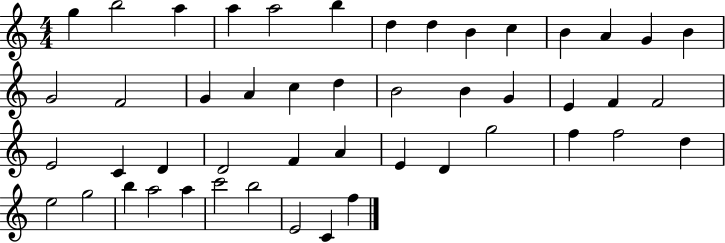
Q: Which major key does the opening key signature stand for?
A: C major